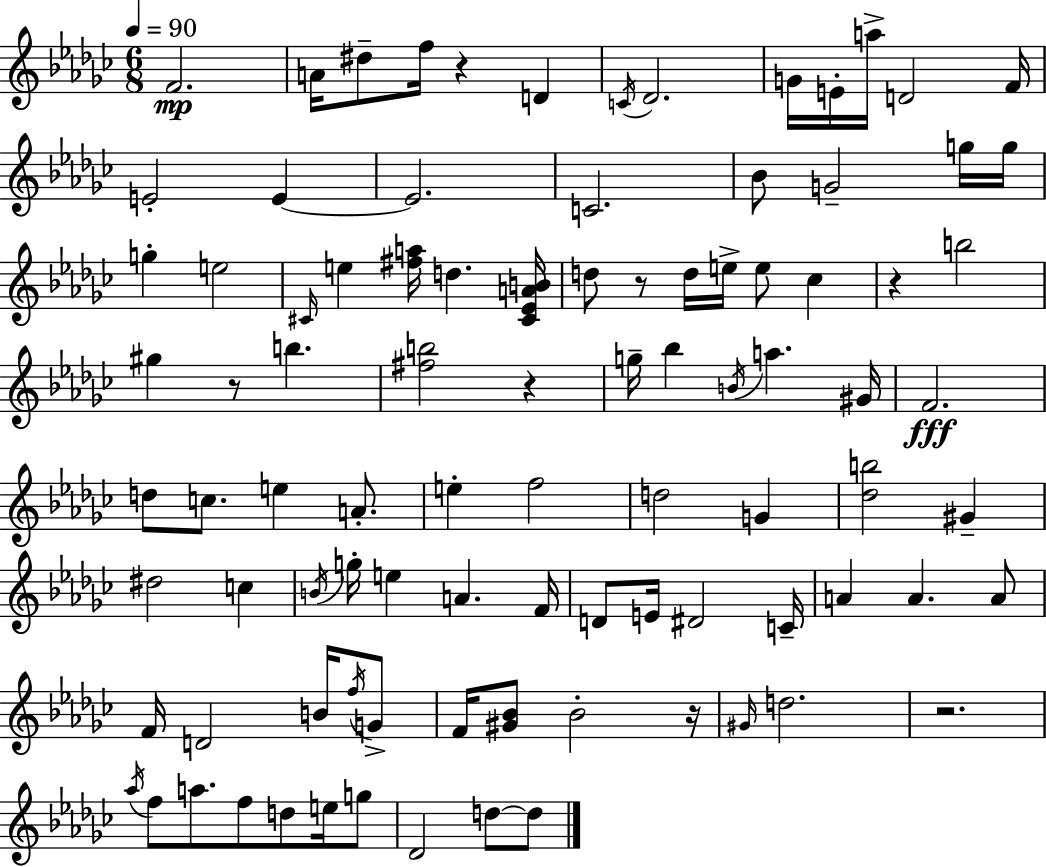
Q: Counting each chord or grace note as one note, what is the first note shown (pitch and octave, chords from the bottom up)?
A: F4